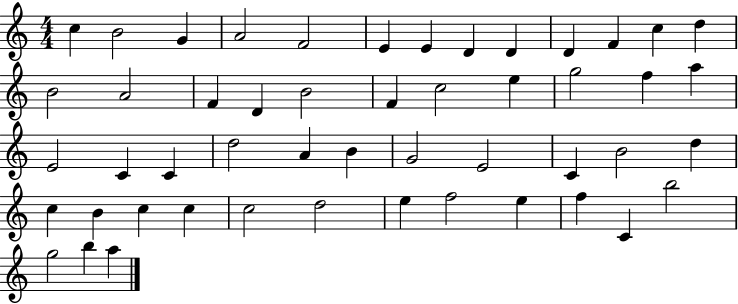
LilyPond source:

{
  \clef treble
  \numericTimeSignature
  \time 4/4
  \key c \major
  c''4 b'2 g'4 | a'2 f'2 | e'4 e'4 d'4 d'4 | d'4 f'4 c''4 d''4 | \break b'2 a'2 | f'4 d'4 b'2 | f'4 c''2 e''4 | g''2 f''4 a''4 | \break e'2 c'4 c'4 | d''2 a'4 b'4 | g'2 e'2 | c'4 b'2 d''4 | \break c''4 b'4 c''4 c''4 | c''2 d''2 | e''4 f''2 e''4 | f''4 c'4 b''2 | \break g''2 b''4 a''4 | \bar "|."
}